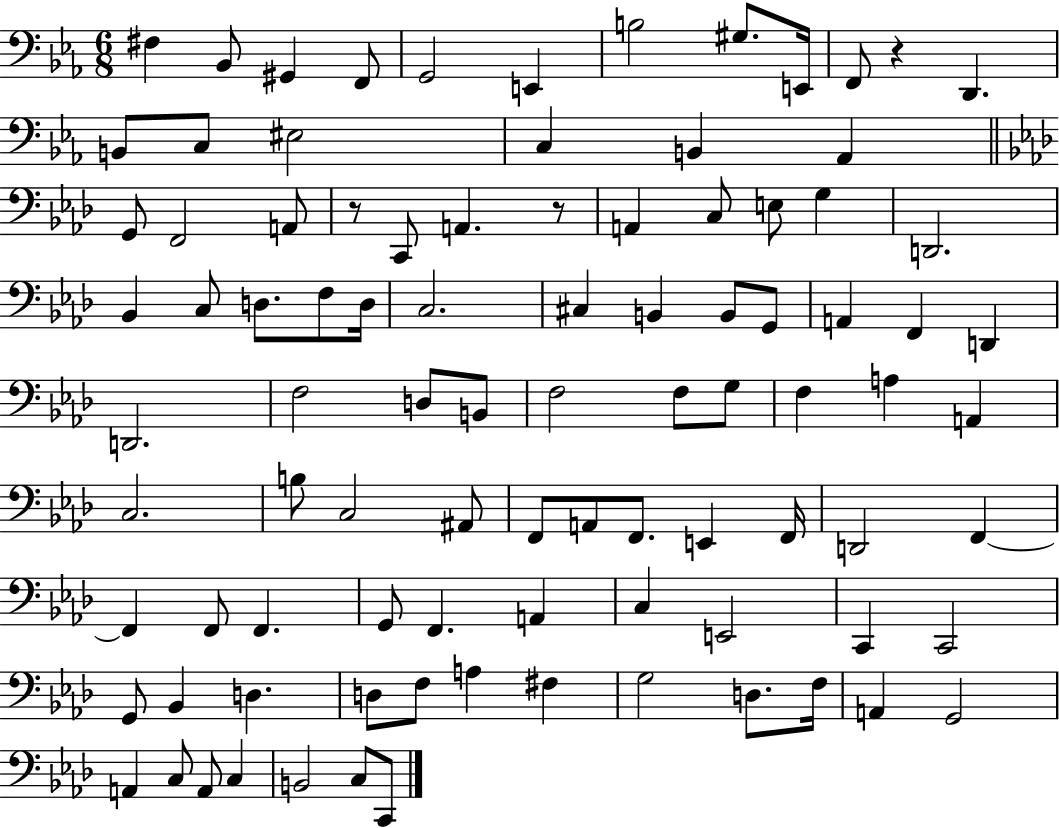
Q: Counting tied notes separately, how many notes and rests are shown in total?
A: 93